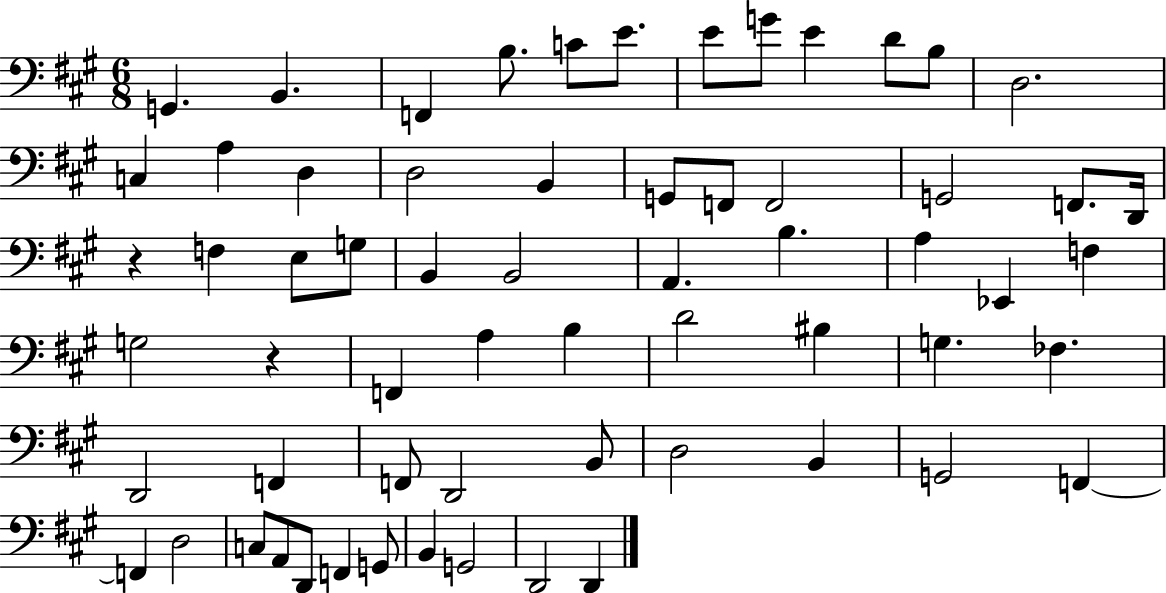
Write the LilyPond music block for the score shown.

{
  \clef bass
  \numericTimeSignature
  \time 6/8
  \key a \major
  g,4. b,4. | f,4 b8. c'8 e'8. | e'8 g'8 e'4 d'8 b8 | d2. | \break c4 a4 d4 | d2 b,4 | g,8 f,8 f,2 | g,2 f,8. d,16 | \break r4 f4 e8 g8 | b,4 b,2 | a,4. b4. | a4 ees,4 f4 | \break g2 r4 | f,4 a4 b4 | d'2 bis4 | g4. fes4. | \break d,2 f,4 | f,8 d,2 b,8 | d2 b,4 | g,2 f,4~ | \break f,4 d2 | c8 a,8 d,8 f,4 g,8 | b,4 g,2 | d,2 d,4 | \break \bar "|."
}